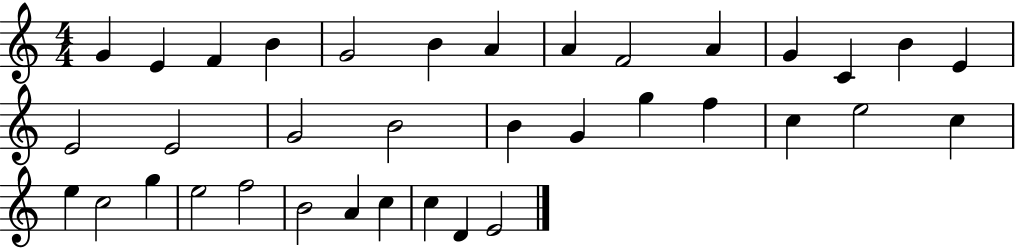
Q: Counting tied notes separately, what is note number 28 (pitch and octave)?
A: G5